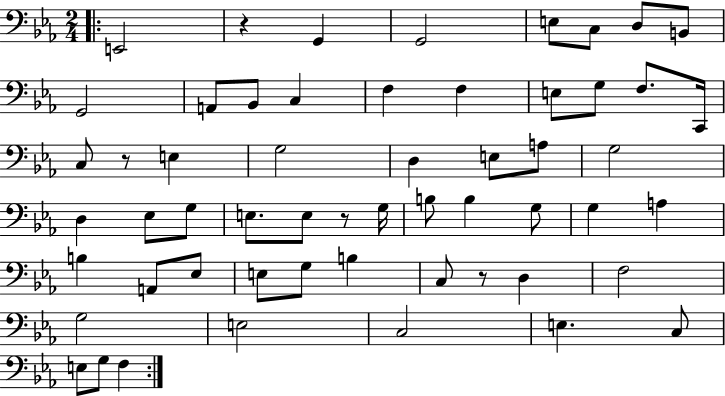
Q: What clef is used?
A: bass